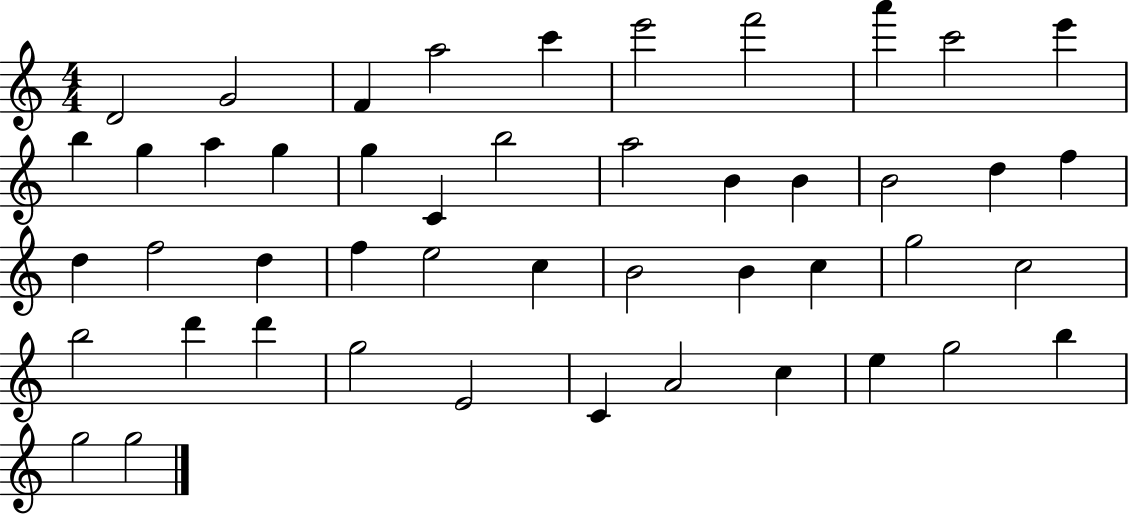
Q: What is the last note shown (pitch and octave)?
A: G5